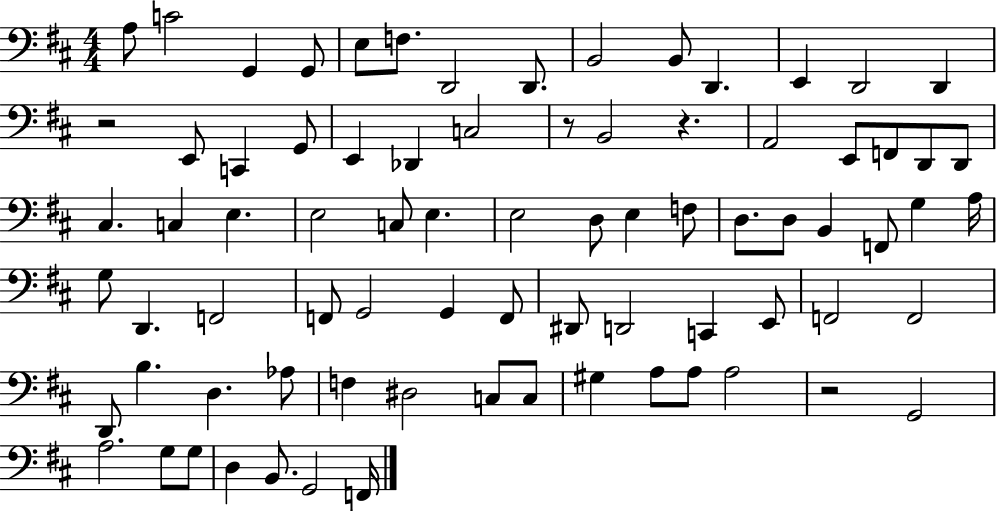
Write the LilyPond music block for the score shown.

{
  \clef bass
  \numericTimeSignature
  \time 4/4
  \key d \major
  a8 c'2 g,4 g,8 | e8 f8. d,2 d,8. | b,2 b,8 d,4. | e,4 d,2 d,4 | \break r2 e,8 c,4 g,8 | e,4 des,4 c2 | r8 b,2 r4. | a,2 e,8 f,8 d,8 d,8 | \break cis4. c4 e4. | e2 c8 e4. | e2 d8 e4 f8 | d8. d8 b,4 f,8 g4 a16 | \break g8 d,4. f,2 | f,8 g,2 g,4 f,8 | dis,8 d,2 c,4 e,8 | f,2 f,2 | \break d,8 b4. d4. aes8 | f4 dis2 c8 c8 | gis4 a8 a8 a2 | r2 g,2 | \break a2. g8 g8 | d4 b,8. g,2 f,16 | \bar "|."
}